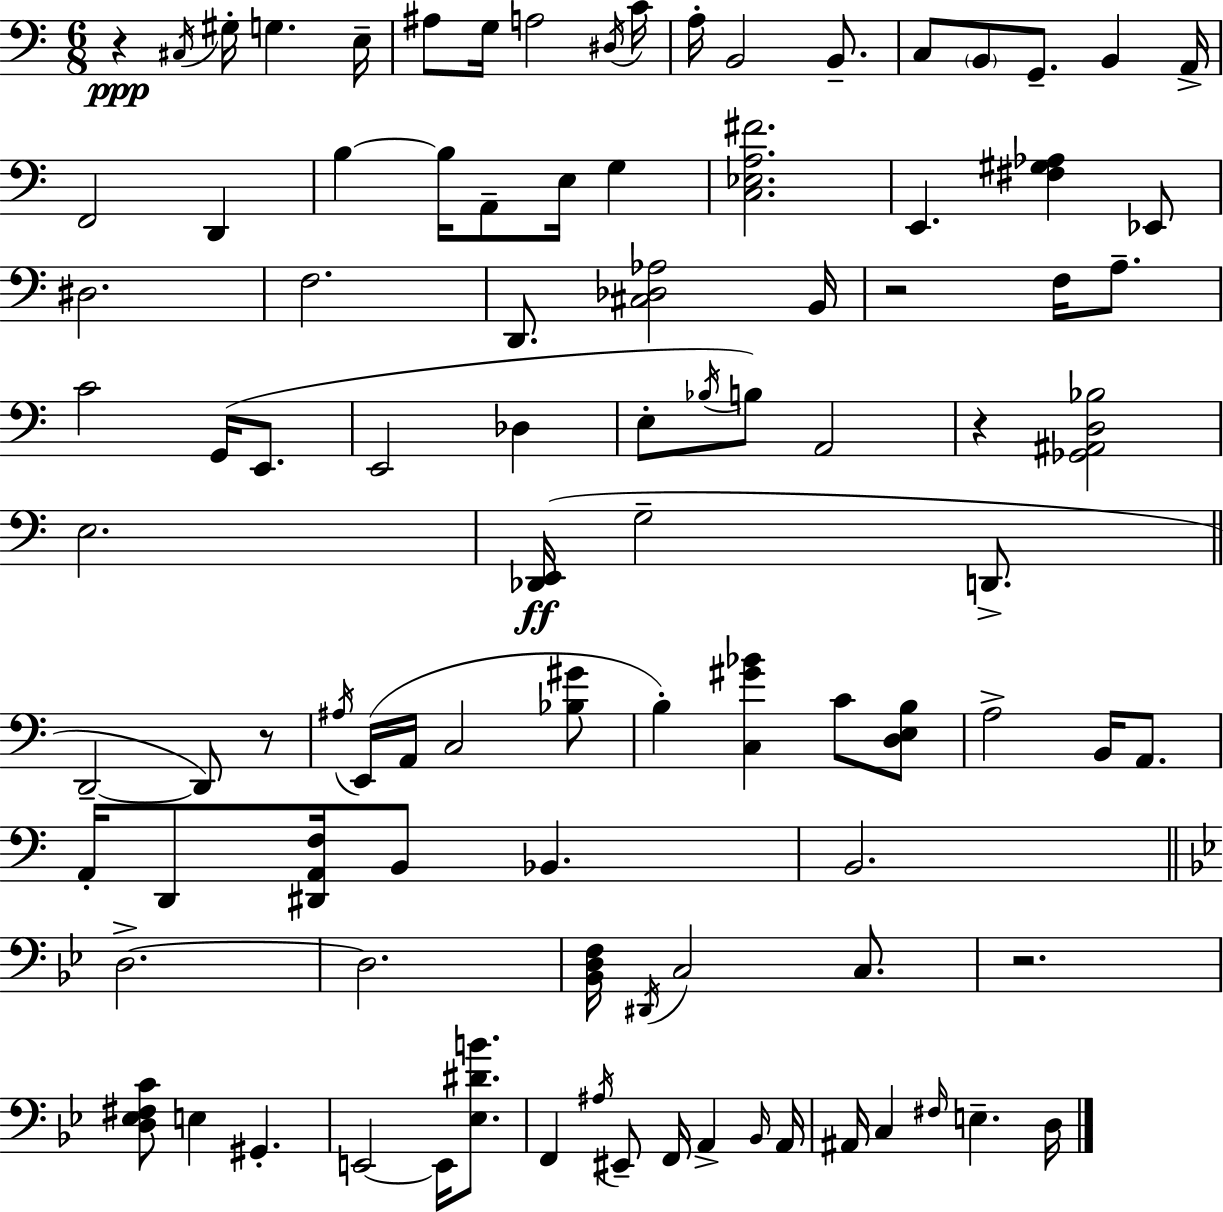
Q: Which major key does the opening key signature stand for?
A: C major